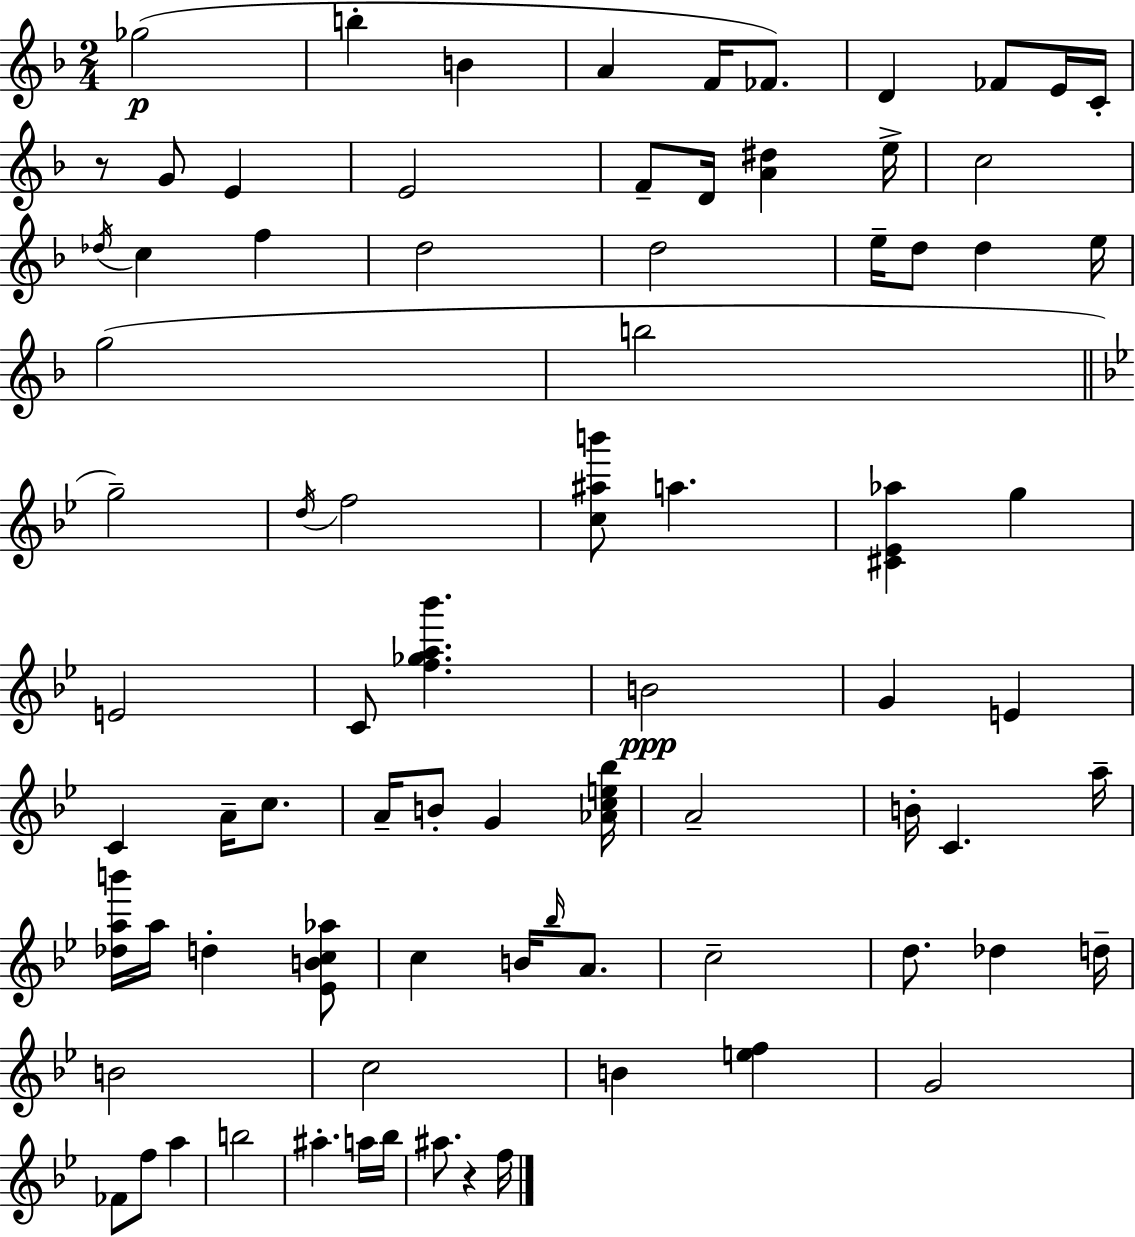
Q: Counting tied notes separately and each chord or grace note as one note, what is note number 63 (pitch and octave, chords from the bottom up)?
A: D5